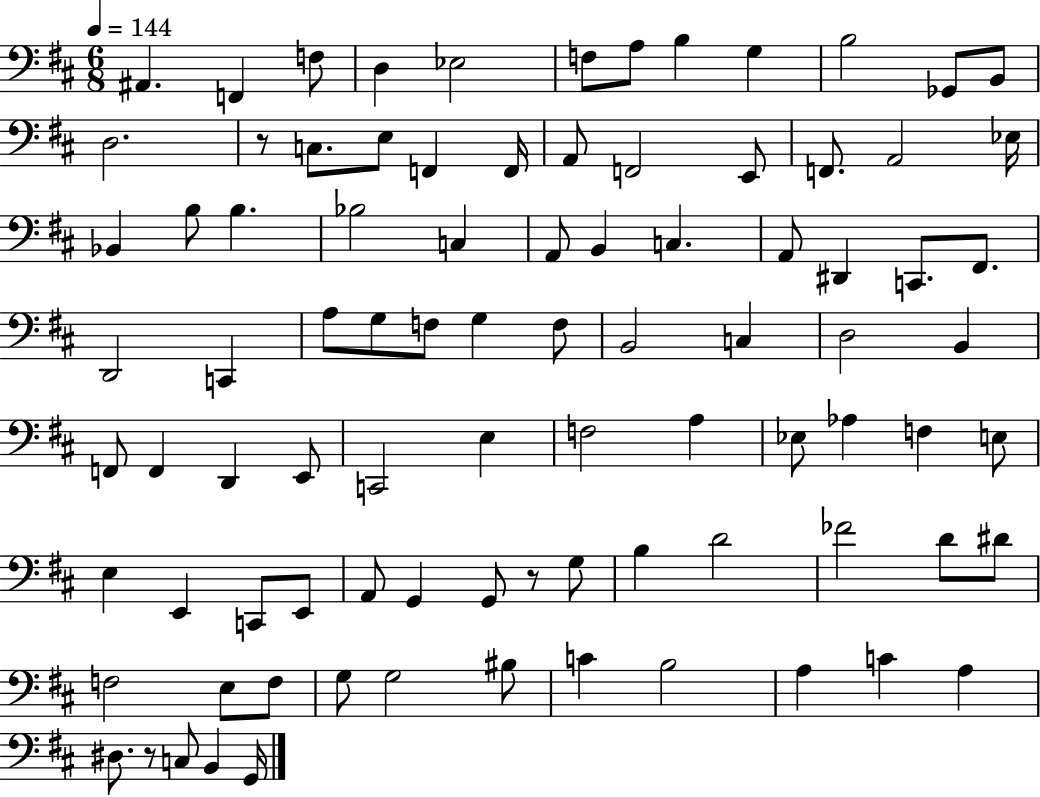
{
  \clef bass
  \numericTimeSignature
  \time 6/8
  \key d \major
  \tempo 4 = 144
  ais,4. f,4 f8 | d4 ees2 | f8 a8 b4 g4 | b2 ges,8 b,8 | \break d2. | r8 c8. e8 f,4 f,16 | a,8 f,2 e,8 | f,8. a,2 ees16 | \break bes,4 b8 b4. | bes2 c4 | a,8 b,4 c4. | a,8 dis,4 c,8. fis,8. | \break d,2 c,4 | a8 g8 f8 g4 f8 | b,2 c4 | d2 b,4 | \break f,8 f,4 d,4 e,8 | c,2 e4 | f2 a4 | ees8 aes4 f4 e8 | \break e4 e,4 c,8 e,8 | a,8 g,4 g,8 r8 g8 | b4 d'2 | fes'2 d'8 dis'8 | \break f2 e8 f8 | g8 g2 bis8 | c'4 b2 | a4 c'4 a4 | \break dis8. r8 c8 b,4 g,16 | \bar "|."
}